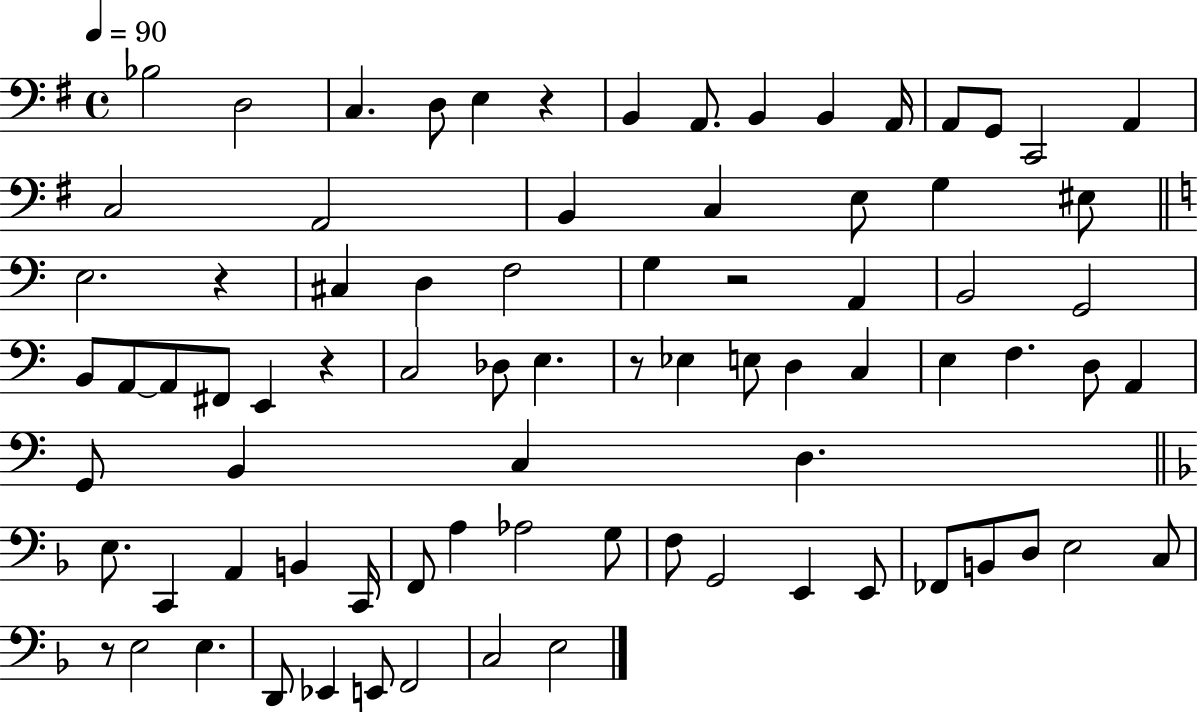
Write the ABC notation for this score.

X:1
T:
M:C
L:1/8
Q:1/4=90
K:G clef=bass
_B,4 D,4 | C,3 D, E,2 z2 | B,,2 A,,3/2 B,,2 B,,2 A,,/2 | A,, G,, C,,4 A,,2 |
C,4 A,,4 | B,,2 C,2 E, G,2 ^E, ||
K:C clef=bass
E,6 z2 | ^C,2 D,2 F,4 | G,2 z4 A,,2 | B,,4 G,,4 |
B,, A,,- A,, ^F,, E,,2 z2 | C,4 _D, E,3 | z _E,2 =E, D,2 C,2 | E,2 F,3 D, A,,2 |
G,, B,,2 C,2 D,3 ||
K:Dm clef=bass
E,3/2 C,,2 A,,2 =B,,2 C,,/2 | F,, A,2 _A,4 G, | F, G,,4 E,,2 E,, | _F,, =B,, D, E,4 C, |
z E,4 E,3 | D,, _E,,2 =E,, F,,4 | C,4 E,4 |]